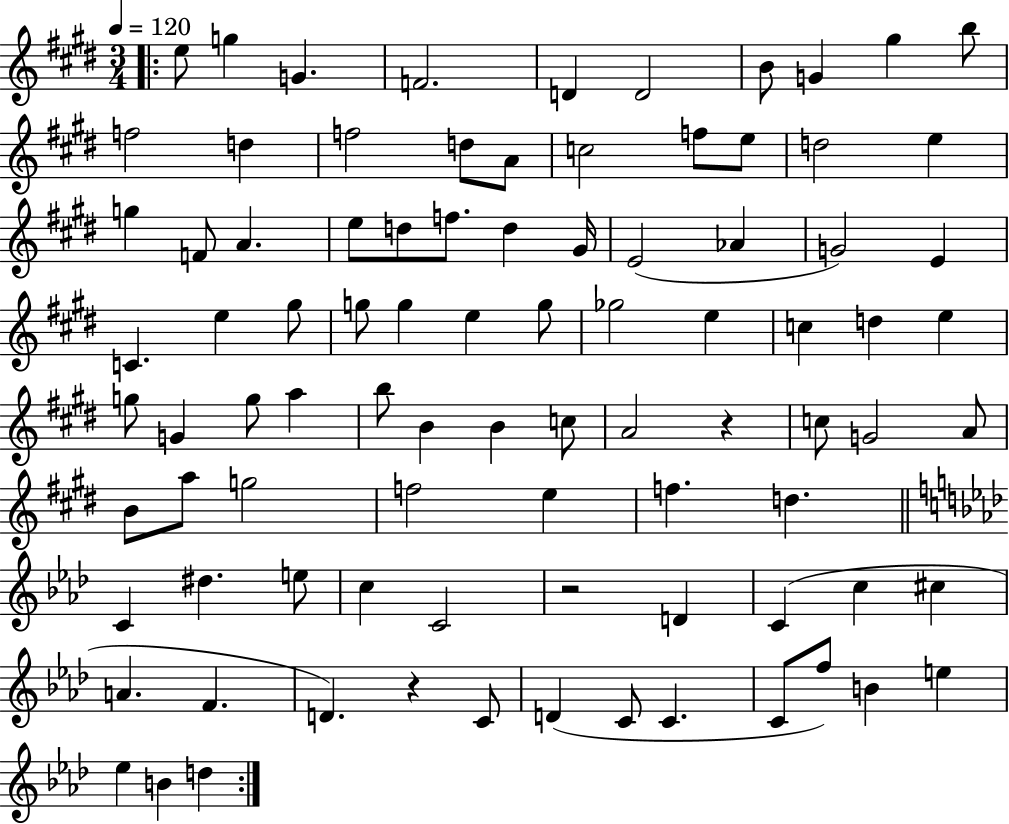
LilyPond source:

{
  \clef treble
  \numericTimeSignature
  \time 3/4
  \key e \major
  \tempo 4 = 120
  \repeat volta 2 { \bar ".|:" e''8 g''4 g'4. | f'2. | d'4 d'2 | b'8 g'4 gis''4 b''8 | \break f''2 d''4 | f''2 d''8 a'8 | c''2 f''8 e''8 | d''2 e''4 | \break g''4 f'8 a'4. | e''8 d''8 f''8. d''4 gis'16 | e'2( aes'4 | g'2) e'4 | \break c'4. e''4 gis''8 | g''8 g''4 e''4 g''8 | ges''2 e''4 | c''4 d''4 e''4 | \break g''8 g'4 g''8 a''4 | b''8 b'4 b'4 c''8 | a'2 r4 | c''8 g'2 a'8 | \break b'8 a''8 g''2 | f''2 e''4 | f''4. d''4. | \bar "||" \break \key aes \major c'4 dis''4. e''8 | c''4 c'2 | r2 d'4 | c'4( c''4 cis''4 | \break a'4. f'4. | d'4.) r4 c'8 | d'4( c'8 c'4. | c'8 f''8) b'4 e''4 | \break ees''4 b'4 d''4 | }
}